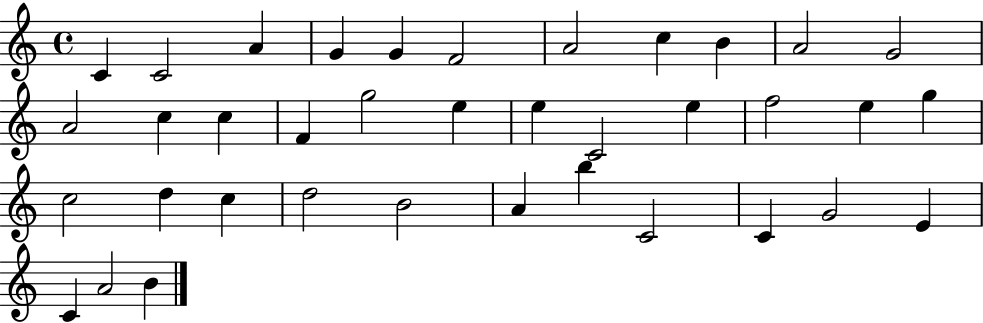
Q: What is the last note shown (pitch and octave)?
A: B4